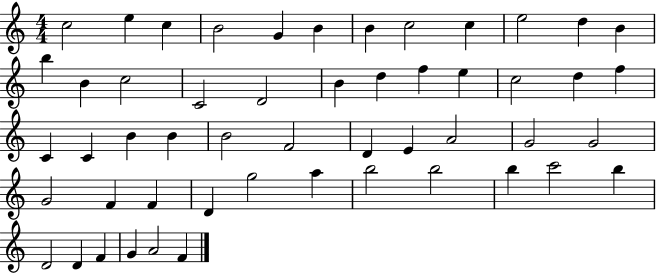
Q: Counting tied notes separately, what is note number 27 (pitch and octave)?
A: B4